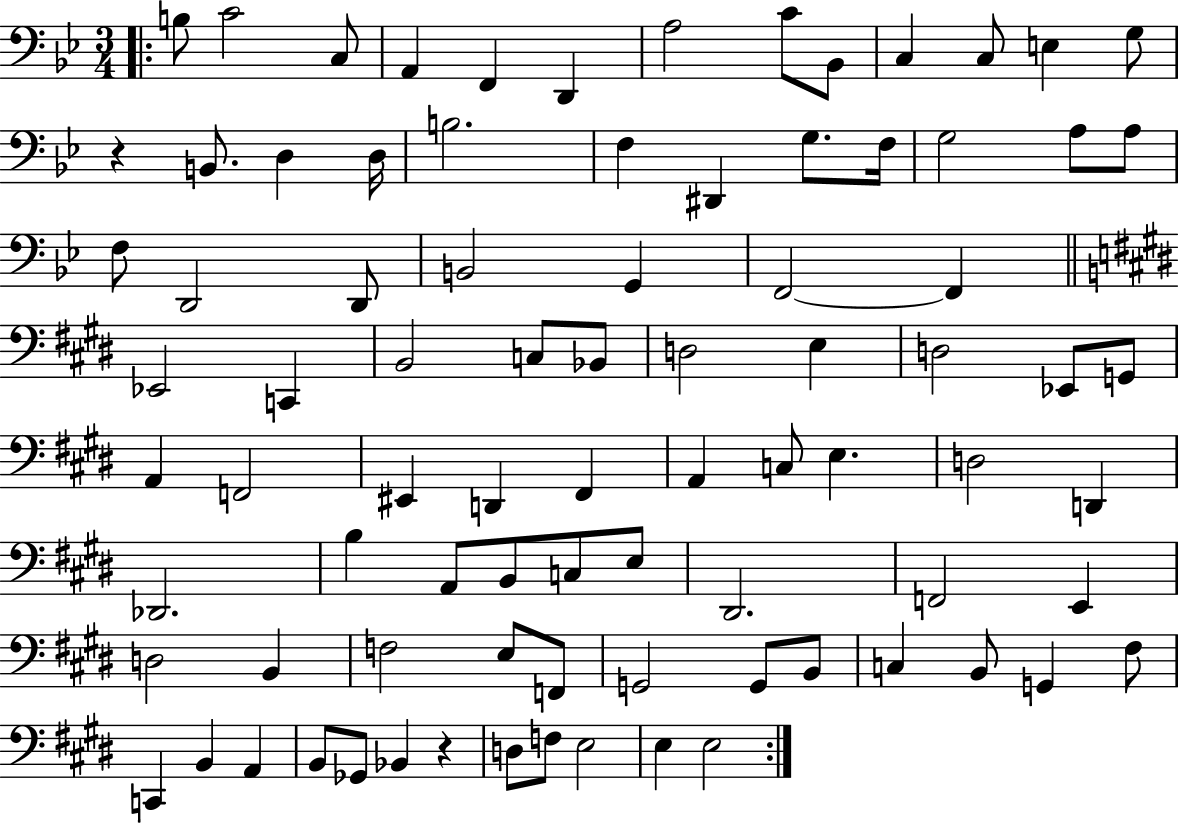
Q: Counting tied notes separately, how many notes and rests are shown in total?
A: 85